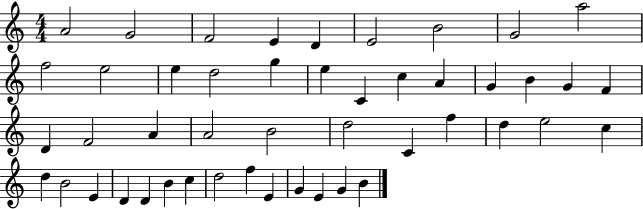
A4/h G4/h F4/h E4/q D4/q E4/h B4/h G4/h A5/h F5/h E5/h E5/q D5/h G5/q E5/q C4/q C5/q A4/q G4/q B4/q G4/q F4/q D4/q F4/h A4/q A4/h B4/h D5/h C4/q F5/q D5/q E5/h C5/q D5/q B4/h E4/q D4/q D4/q B4/q C5/q D5/h F5/q E4/q G4/q E4/q G4/q B4/q